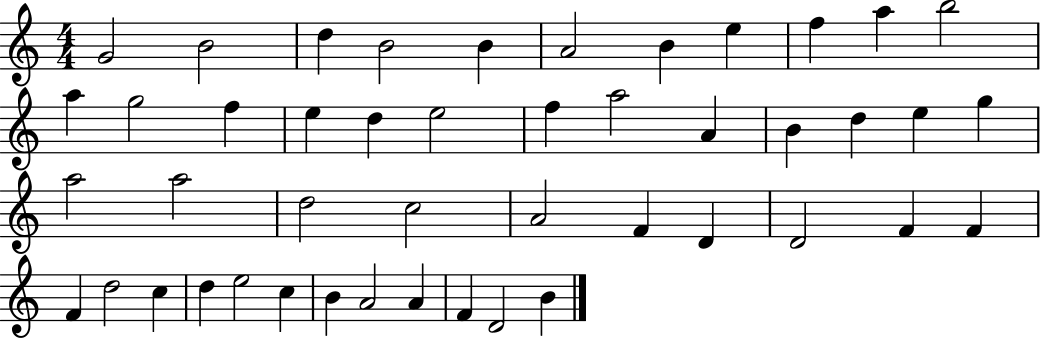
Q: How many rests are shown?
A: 0